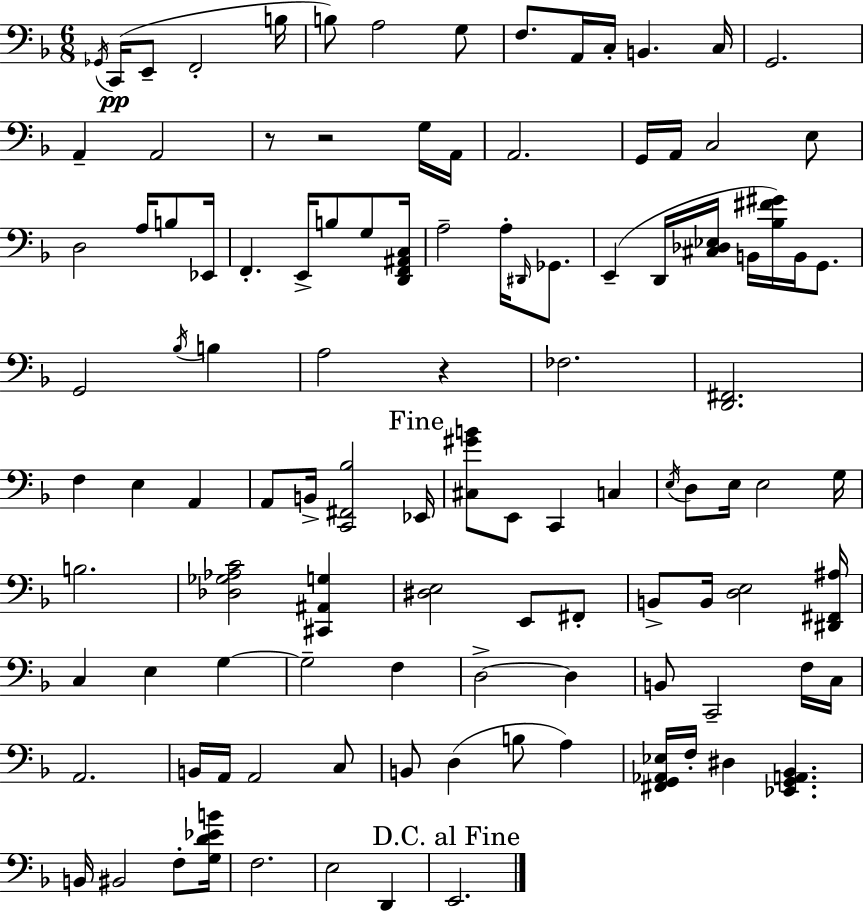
{
  \clef bass
  \numericTimeSignature
  \time 6/8
  \key d \minor
  \acciaccatura { ges,16 }(\pp c,16 e,8-- f,2-. b16 | b8) a2 g8 | f8. a,16 c16-. b,4. c16 | g,2. | \break a,4-- a,2 | r8 r2 g16 a,16 | a,2. | g,16 a,16 c2 e8 | \break d2 a16 b8 ees,16 | f,4.-. e,16-> b8 g8 <d, f, ais, c>16 | a2-- a16-. \grace { dis,16 } ges,8. | e,4--( d,16 <cis des ees>16 b,16 <bes fis' gis'>16) b,16 g,8. | \break g,2 \acciaccatura { bes16 } b4 | a2 r4 | fes2. | <d, fis,>2. | \break f4 e4 a,4 | a,8 b,16-> <c, fis, bes>2 ees,16 | \once \override Score.RehearsalMark.break-visibility = #begin-of-line-invisible \once \override Score.RehearsalMark.self-alignment-X = #RIGHT \mark "Fine" <cis gis' b'>8 e,8 c,4 c4 | \acciaccatura { e16 } d8 e16 e2 g16 | \break b2. | <des ges aes c'>2 <cis, ais, g>4 | <dis e>2 e,8 fis,8-. | b,8-> b,16 <d e>2 <dis, fis, ais>16 | \break c4 e4 g4~ | g2-- f4 | d2->~ d4 | b,8 c,2-- f16 c16 | \break a,2. | b,16 a,16 a,2 c8 | b,8 d4( b8 a4) | <fis, g, aes, ees>16 f16-. dis4 <ees, g, a, bes,>4. | \break b,16 bis,2 f8-. <g d' ees' b'>16 | f2. | e2 d,4 | e,2. | \break \once \override Score.RehearsalMark.break-visibility = #begin-of-line-invisible \once \override Score.RehearsalMark.self-alignment-X = #RIGHT \mark "D.C. al Fine" \bar "|."
}